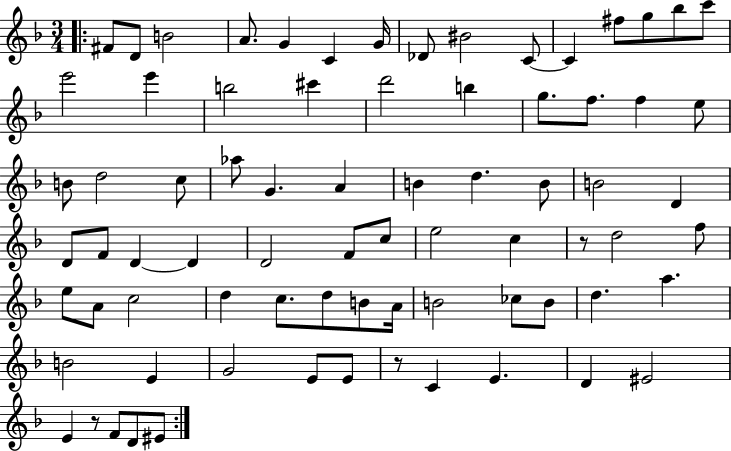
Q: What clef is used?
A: treble